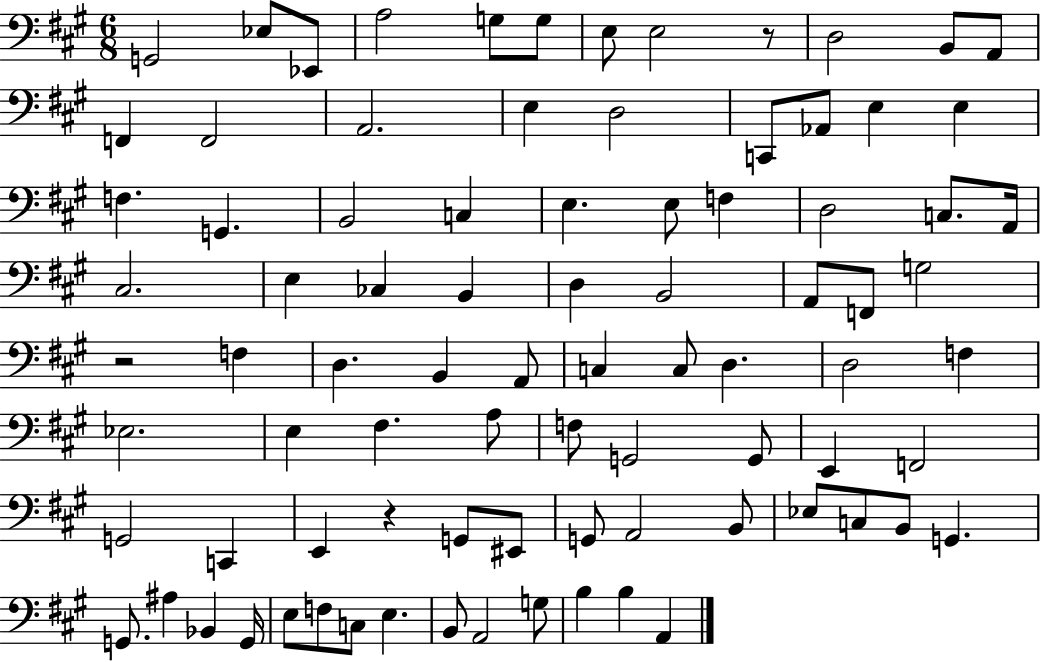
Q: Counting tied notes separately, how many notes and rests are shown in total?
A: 86